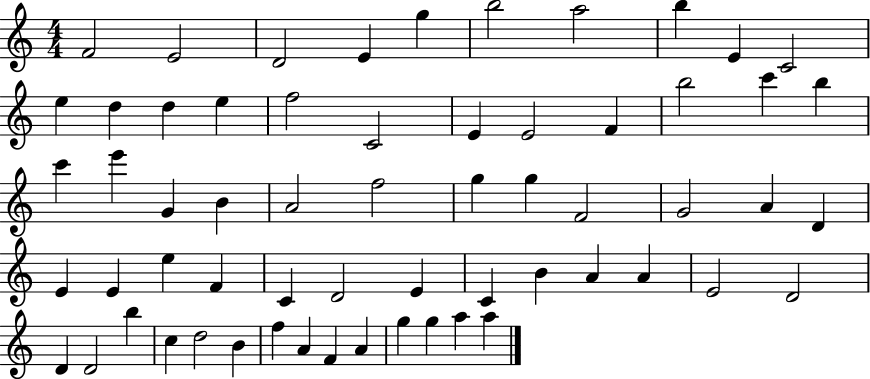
{
  \clef treble
  \numericTimeSignature
  \time 4/4
  \key c \major
  f'2 e'2 | d'2 e'4 g''4 | b''2 a''2 | b''4 e'4 c'2 | \break e''4 d''4 d''4 e''4 | f''2 c'2 | e'4 e'2 f'4 | b''2 c'''4 b''4 | \break c'''4 e'''4 g'4 b'4 | a'2 f''2 | g''4 g''4 f'2 | g'2 a'4 d'4 | \break e'4 e'4 e''4 f'4 | c'4 d'2 e'4 | c'4 b'4 a'4 a'4 | e'2 d'2 | \break d'4 d'2 b''4 | c''4 d''2 b'4 | f''4 a'4 f'4 a'4 | g''4 g''4 a''4 a''4 | \break \bar "|."
}